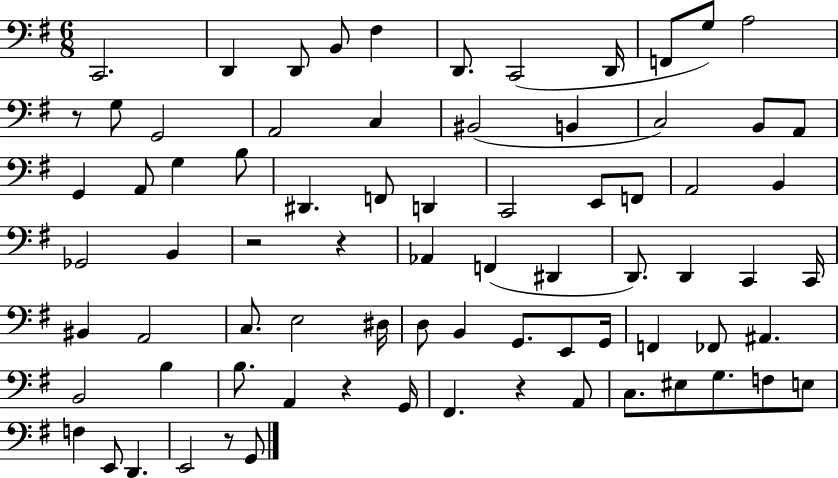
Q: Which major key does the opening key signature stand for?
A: G major